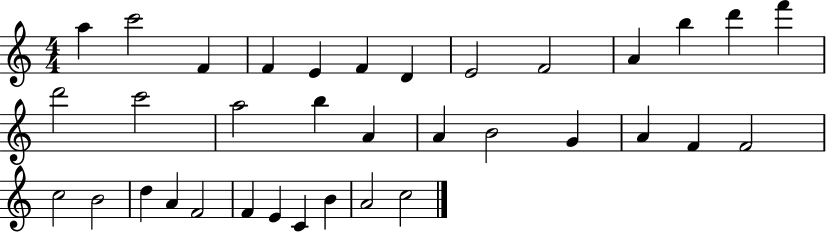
A5/q C6/h F4/q F4/q E4/q F4/q D4/q E4/h F4/h A4/q B5/q D6/q F6/q D6/h C6/h A5/h B5/q A4/q A4/q B4/h G4/q A4/q F4/q F4/h C5/h B4/h D5/q A4/q F4/h F4/q E4/q C4/q B4/q A4/h C5/h